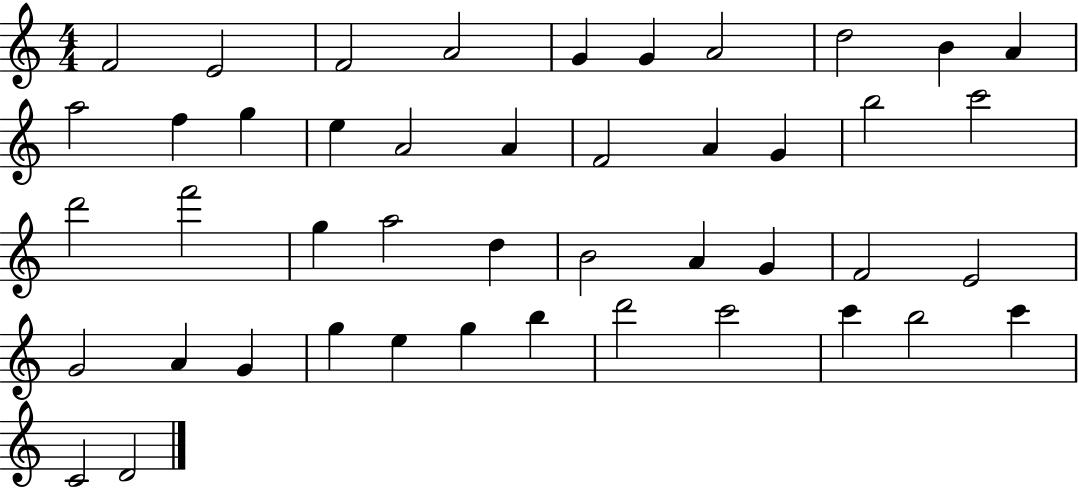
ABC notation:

X:1
T:
M:4/4
L:1/8
K:C
F4 E4 | F4 A4 | G2 G2 A4 | d4 B2 A2 |
a4 f2 g2 | e2 A4 A2 | F4 A2 G2 | b4 c'4 |
d'4 f'4 | g2 a4 d2 | B4 A2 G2 | F4 E4 |
G4 A2 G2 | g2 e2 g2 b2 | d'4 c'4 | c'2 b4 c'2 |
C4 D4 |]